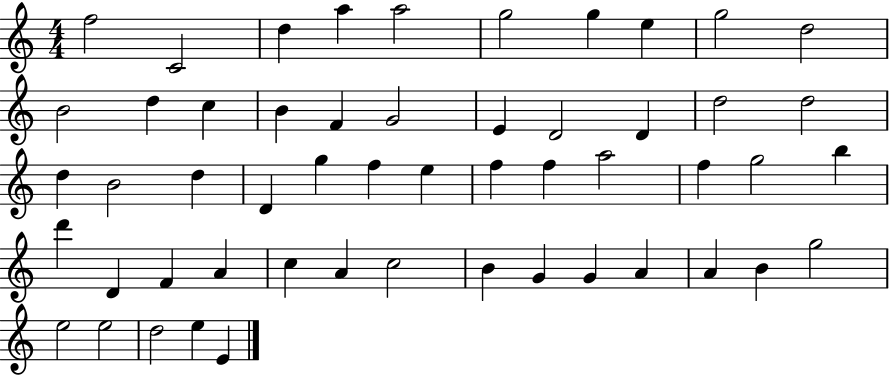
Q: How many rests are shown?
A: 0